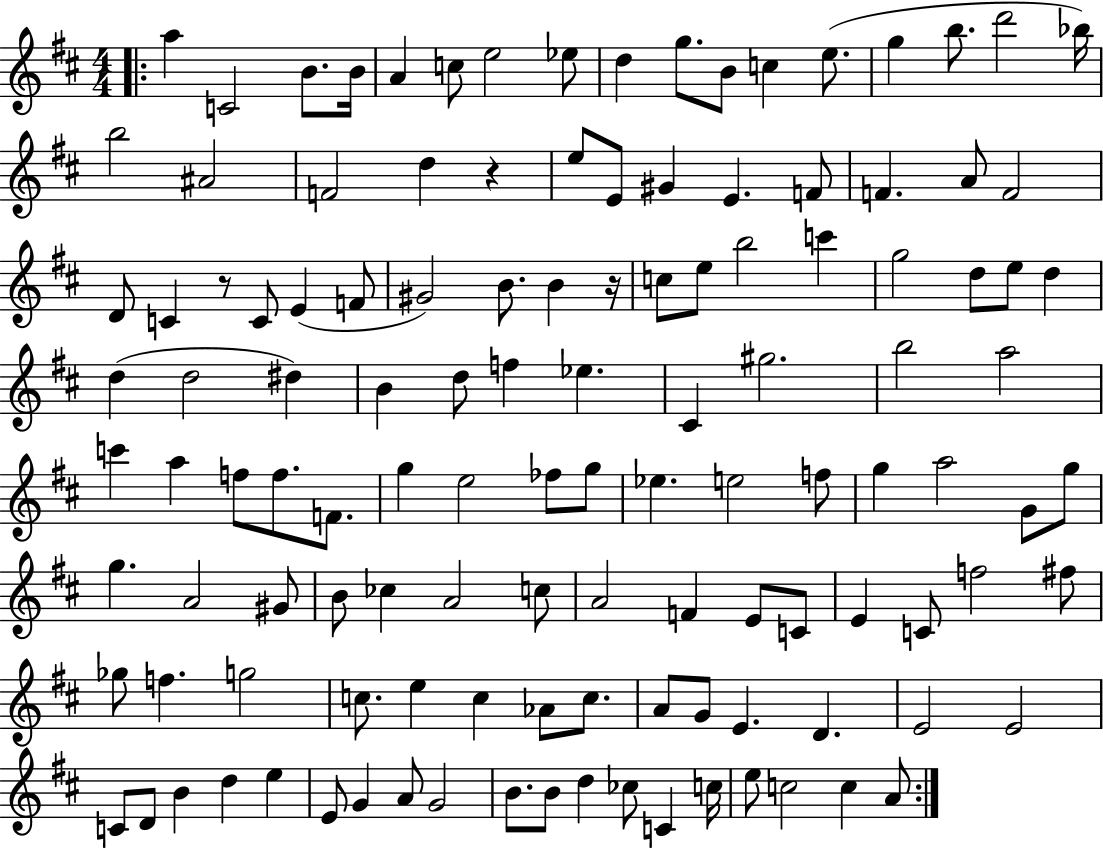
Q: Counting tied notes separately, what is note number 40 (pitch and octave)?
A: B5